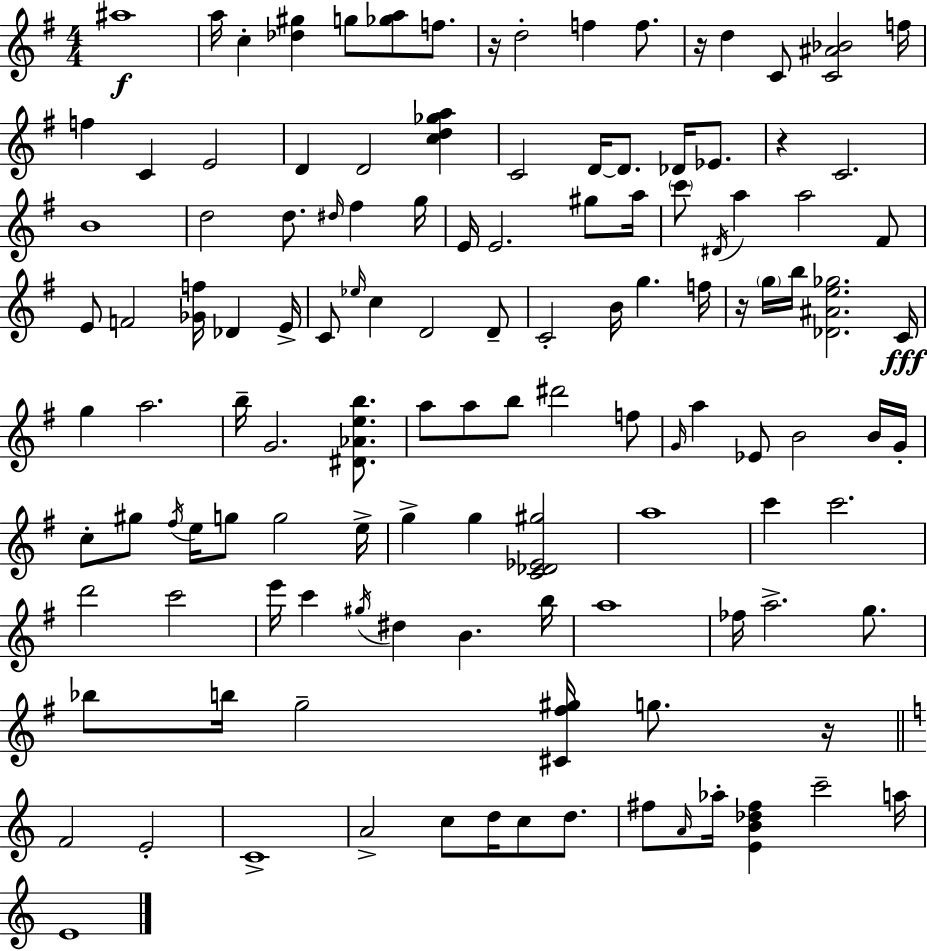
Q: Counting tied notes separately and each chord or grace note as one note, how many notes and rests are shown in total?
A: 125